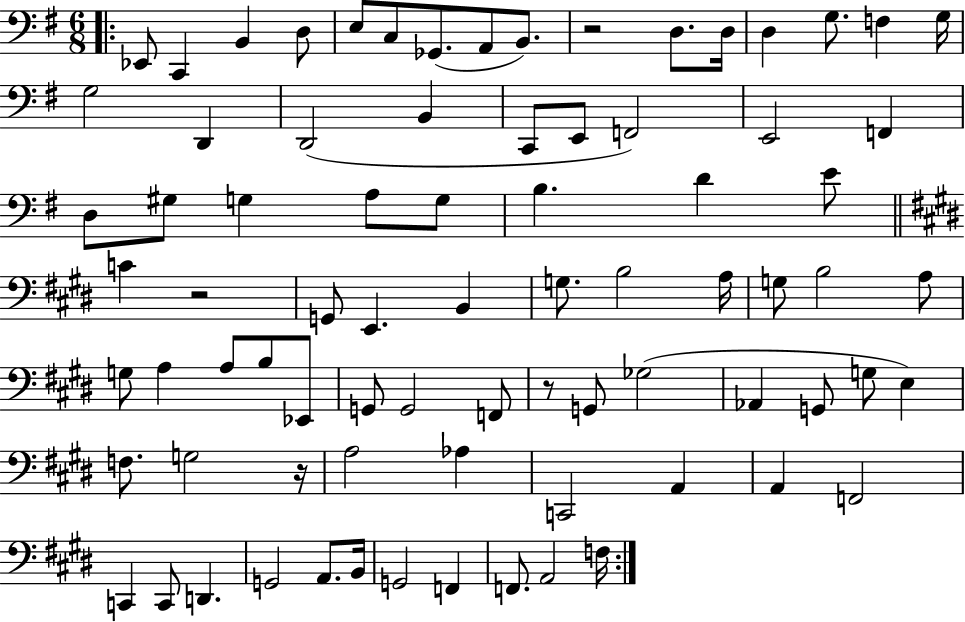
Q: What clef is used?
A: bass